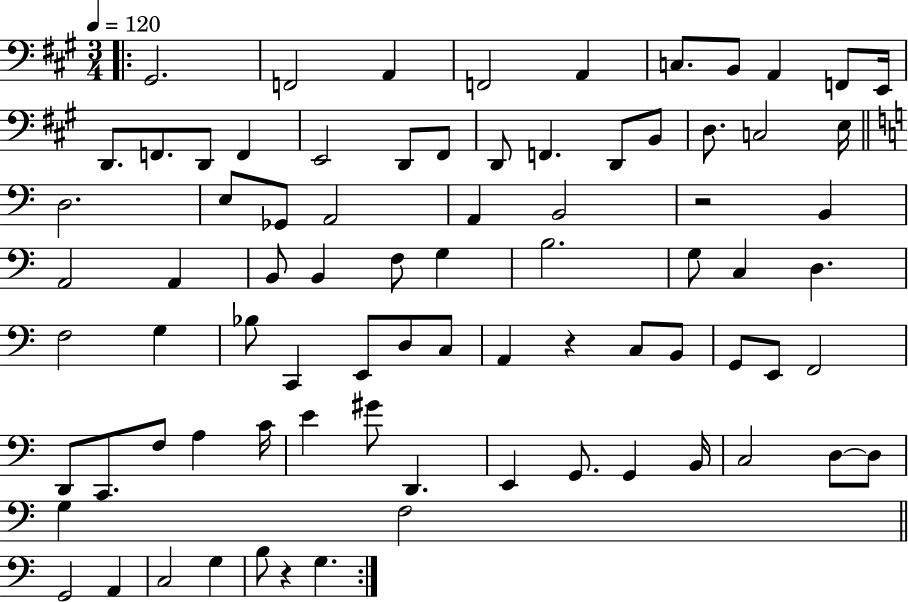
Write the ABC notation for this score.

X:1
T:
M:3/4
L:1/8
Q:1/4=120
K:A clef=bass
|: G,,6 | =F,,4 A,,2 | =F,,4 A,,2 | =C,3/2 B,, A,,2 =F,, E,,/2 |
D,,3/2 =F,,3/2 D,, =F,,2 | E,,4 D,, F,, | D,, =F,,3 D,, B,, | D,3/2 =C,4 E,/2 ||
K:C clef=bass
D,6 | E, _G,, A,,4 | A,,2 B,,4 | z4 B,,2 |
A,,4 A,,2 | B,, B,,2 F, G,2 | B,6 | G, C,2 D,3 |
F,4 G,2 | _B, C,,2 E,, D, C, | A,,2 z2 C, B,, | G,, E,, F,,4 |
D,, C,,3/2 F, A,2 C/2 | E2 ^G D,,3 | E,,2 G,,3/2 G,,2 B,,/2 | C,4 D,- D, |
G,2 F,4 ||
K:C clef=bass
G,,4 A,,2 | C,4 G,2 | B, z2 G,3 :|